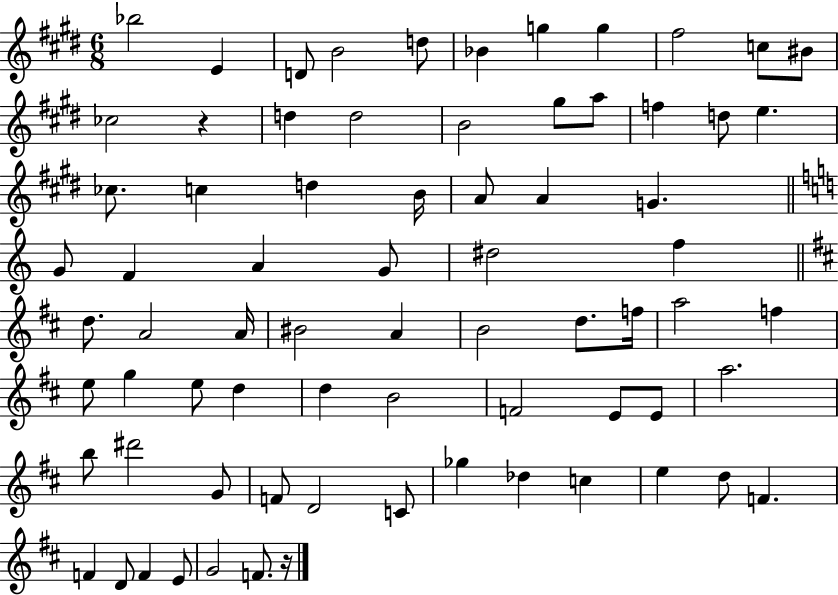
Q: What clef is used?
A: treble